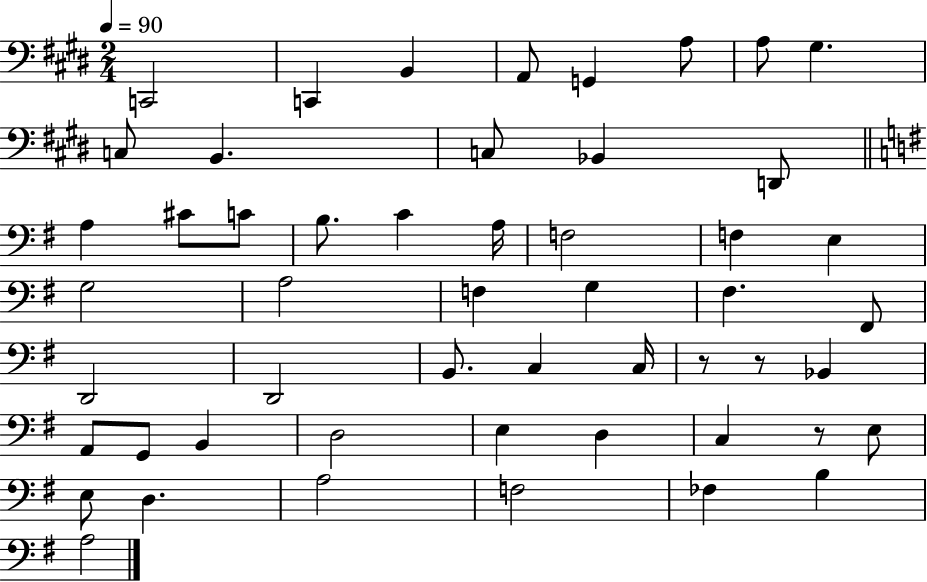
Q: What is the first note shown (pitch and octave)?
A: C2